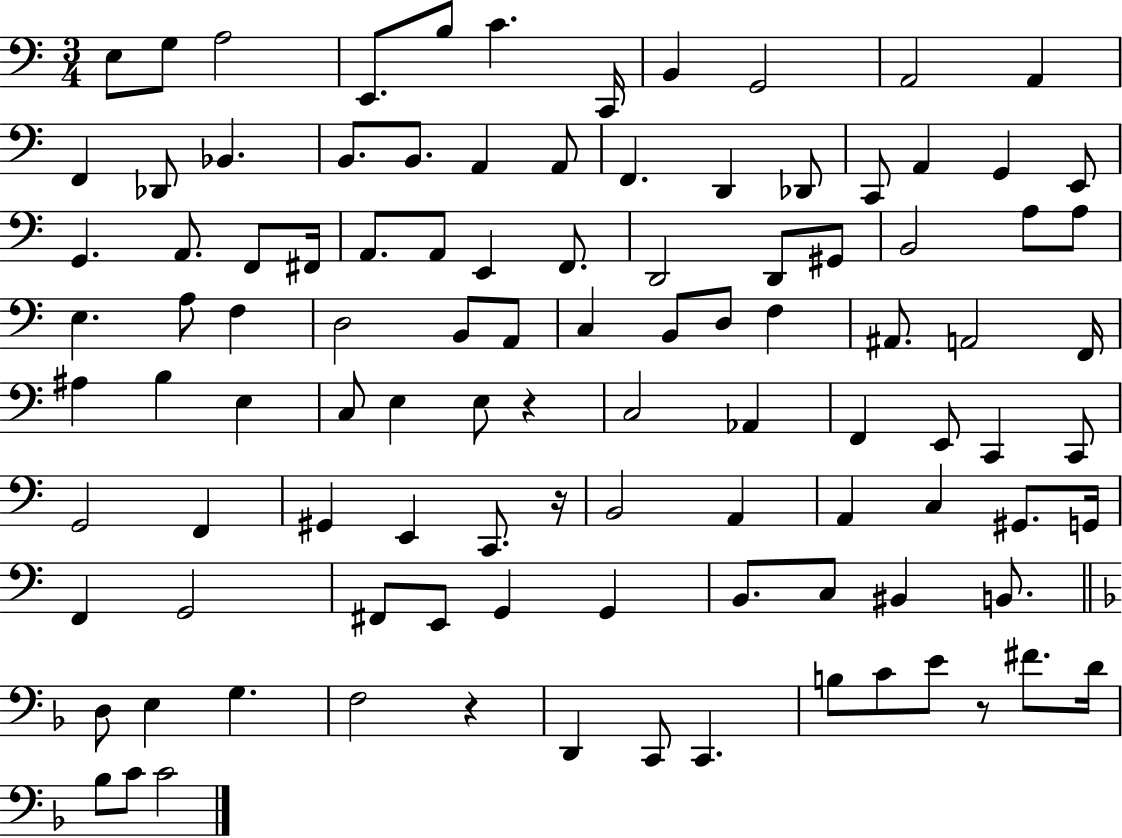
X:1
T:
M:3/4
L:1/8
K:C clef=bass
E, G, A,4 | E,,3/2 B, C3 C,,/2 | B,,2 G,,4 | A,,4 A,,2 |
F,,2 _D,, _B,,3 | B,,3/2 B,,3/2 A,,2 A,, | F,,3 D,,2 _D,, | C,, A,,2 G,,2 E,, |
G,,3 A,,3/2 F,, ^F,,/2 | A,,3/2 A,, E,,2 F,,3/2 | D,,4 D,, ^G,, | B,,4 A, A, |
E,3 A, F,2 | D,4 B,, A,, | C,2 B,, D, F,2 | ^A,,3/2 =A,,4 F,,/2 |
^A,2 B,2 E,2 | C, E,2 E, z2 | C,4 _A,,2 | F,,2 E,, C,,2 C,, |
G,,4 F,,2 | ^G,,2 E,,2 C,,3/2 z/2 | B,,4 A,,2 | A,,2 C,2 ^G,,3/2 =G,,/2 |
F,,2 G,,4 | ^F,, E,, G,,2 G,,2 | B,,3/2 C, ^B,,2 =B,,3/2 ||
K:F clef=bass
D, E,2 G,3 | F,4 z2 | D,,2 C,, C,,3 | =B, C E z ^F3/2 D/2 |
B, C C4 |]